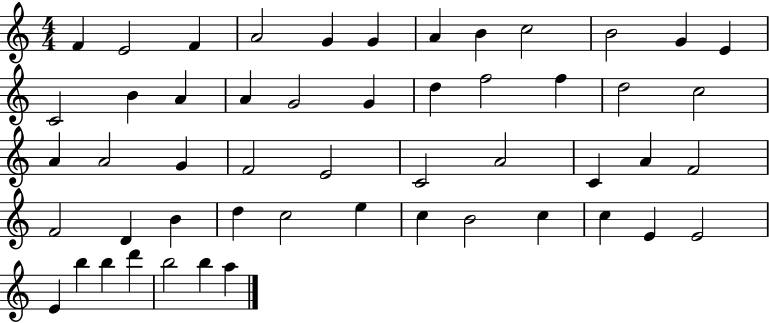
F4/q E4/h F4/q A4/h G4/q G4/q A4/q B4/q C5/h B4/h G4/q E4/q C4/h B4/q A4/q A4/q G4/h G4/q D5/q F5/h F5/q D5/h C5/h A4/q A4/h G4/q F4/h E4/h C4/h A4/h C4/q A4/q F4/h F4/h D4/q B4/q D5/q C5/h E5/q C5/q B4/h C5/q C5/q E4/q E4/h E4/q B5/q B5/q D6/q B5/h B5/q A5/q